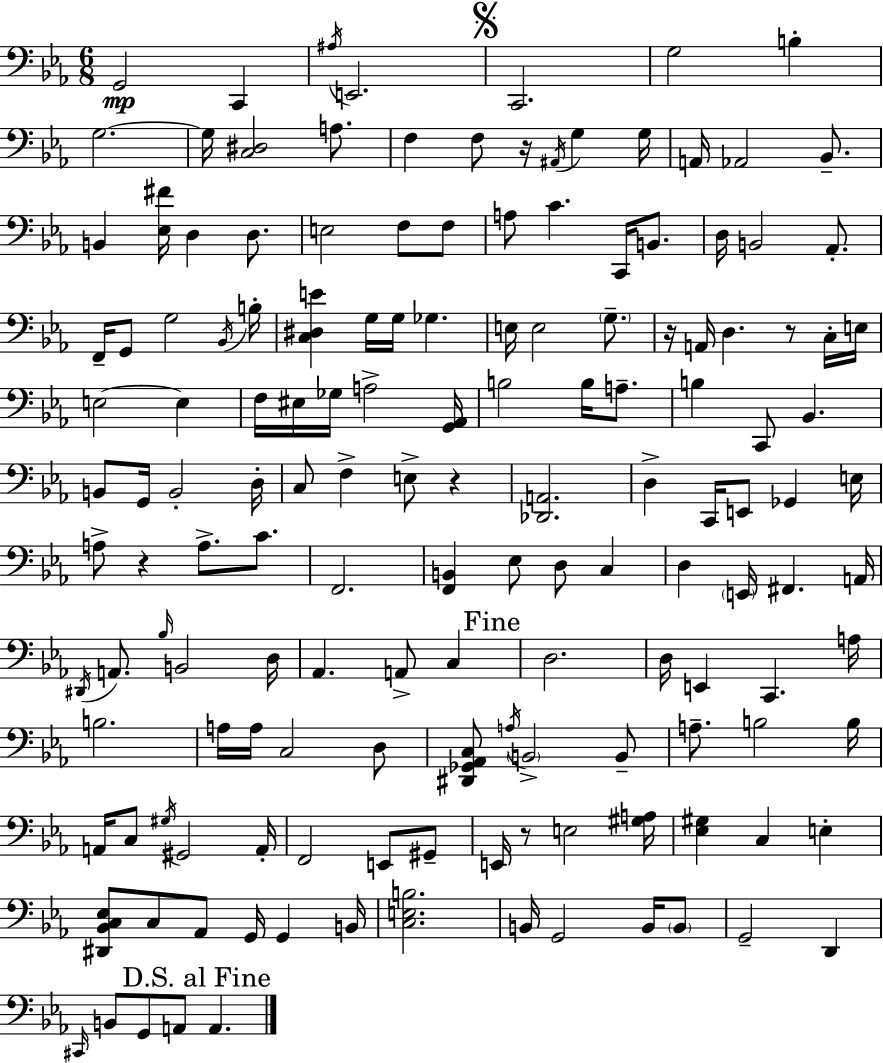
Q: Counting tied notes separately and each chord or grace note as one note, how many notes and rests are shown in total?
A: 150